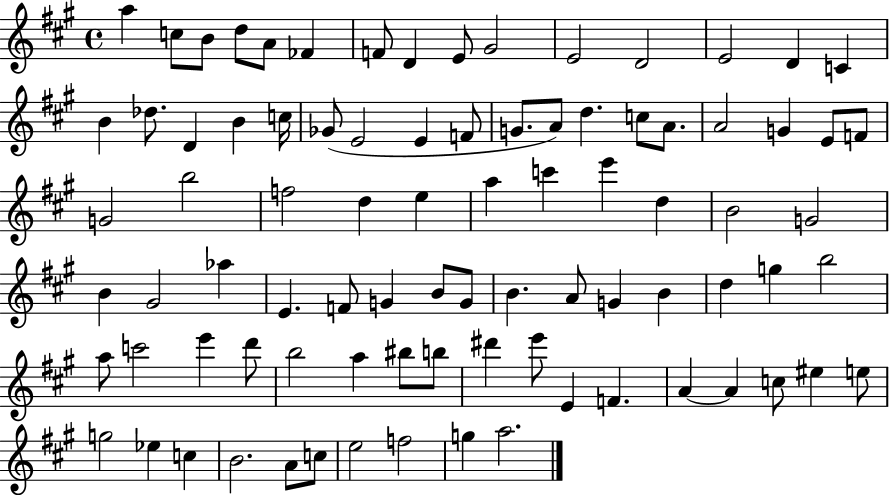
X:1
T:
M:C
L:1/8
K:A
a2 =c B d A _F2 | =F D2 E G4 | E4 D4 | E4 D2 =C2 |
B2 _d3/2 =D2 B2 =c/2 | (_G E4 E2 =F | =G3/2 A) d3 =c A3/2 | A4 =G2 E =F |
=G4 b4 | =f4 d2 e2 | a2 =c'2 e'2 d2 | B4 =G4 |
B2 G4 _a2 | E3 =F =G2 B =G | B3 A =G2 B2 | d2 =g2 b4 |
a =c'4 e'2 d' | b4 a2 ^b =b | ^d'2 e' E2 =F3 | A2- A2 =c ^e2 =e |
=g4 _e2 =c2 | B6 A =c | e4 =f4 | =g2 a6 |]